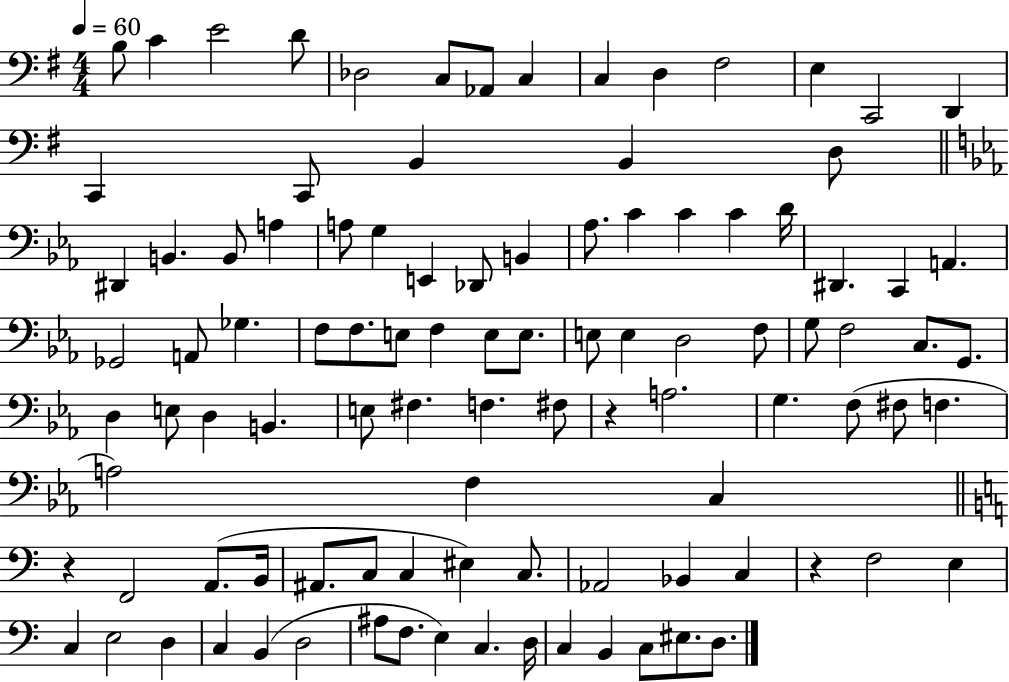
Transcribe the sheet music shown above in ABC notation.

X:1
T:
M:4/4
L:1/8
Q:1/4=60
K:G clef=bass
B, C2 E4 D | _D,4 C, _A,, C,2 | C,2 D,2 F,4 | E,2 C,,4 D,,2 |
C,,2 C,, B,,2 B,,2 D, ||
K:Eb clef=bass
^D,,2 =B,,3 =B,, =A,2 | =A, G,2 =E,,2 _D,, =B,,2 | A,3/2 C2 C2 C2 D/2 | ^D,,3 C,,2 =A,,3 |
_G,,4 =A,, _G,3 | F, F,3/2 =E, F,2 =E, =E,3/2 | =E, =E,2 D,4 F, | G, F,4 C,3/2 G,,3/2 |
D,2 =E, D,2 =B,,3 | =E, ^F,3 =F,3 ^F, | z2 =A,6 | G,3 (F, ^F, =F,3 |
=A,4) F,2 C,2 ||
K:C clef=bass
z2 F,,4 (A,,3/2 B,,/2 | ^A,,3/2 C, C,2 ^E,2) C,3/2 | _A,,4 _B,,2 C,2 | z2 F,4 E,2 |
C,2 E,4 D,2 | C,2 (B,,2 D,4 | ^A, F,3/2 E,2) C,3 D,/2 | C,2 B,,2 C, ^E,3/2 D,3/2 |]